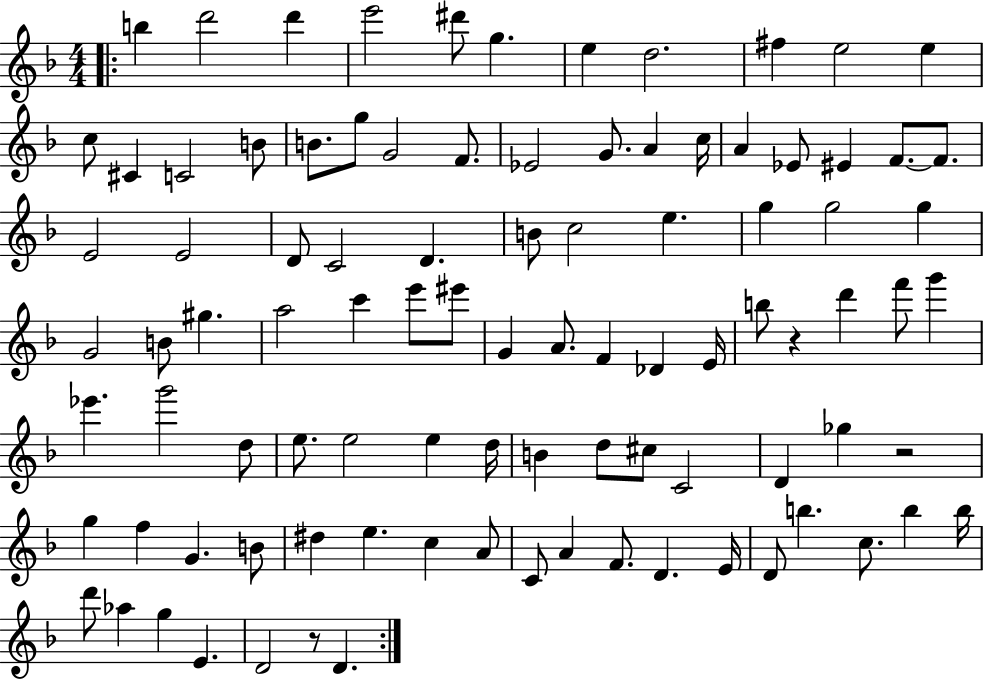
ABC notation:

X:1
T:
M:4/4
L:1/8
K:F
|: =b2 d'4 d'2 | e'4 ^d' g3 | e2 d6 | ^f2 e4 e2 |
c ^C2 =C4 =B | =B3/2 g G4 F3/2 | _E4 G3/2 A2 c/2 | A2 _E ^E2 F3/2- F3/2 |
E4 E4 | D C4 D3 | =B c4 e3 | g2 g4 g2 |
G4 =B ^g3 | a4 c'2 e' ^e' | G2 A3/2 F2 _D2 E/2 | =b z2 d'2 f' g'2 |
_e'3 g'4 d | e3/2 e4 e2 d/2 | =B2 d ^c =C4 | D2 _g2 z4 |
g2 f2 G3 =B | ^d2 e3 c2 A | C A2 F3/2 D3 E/2 | D =b3 c3/2 =b2 =b/2 |
d' _a2 g2 E3 | D4 z D3 :|